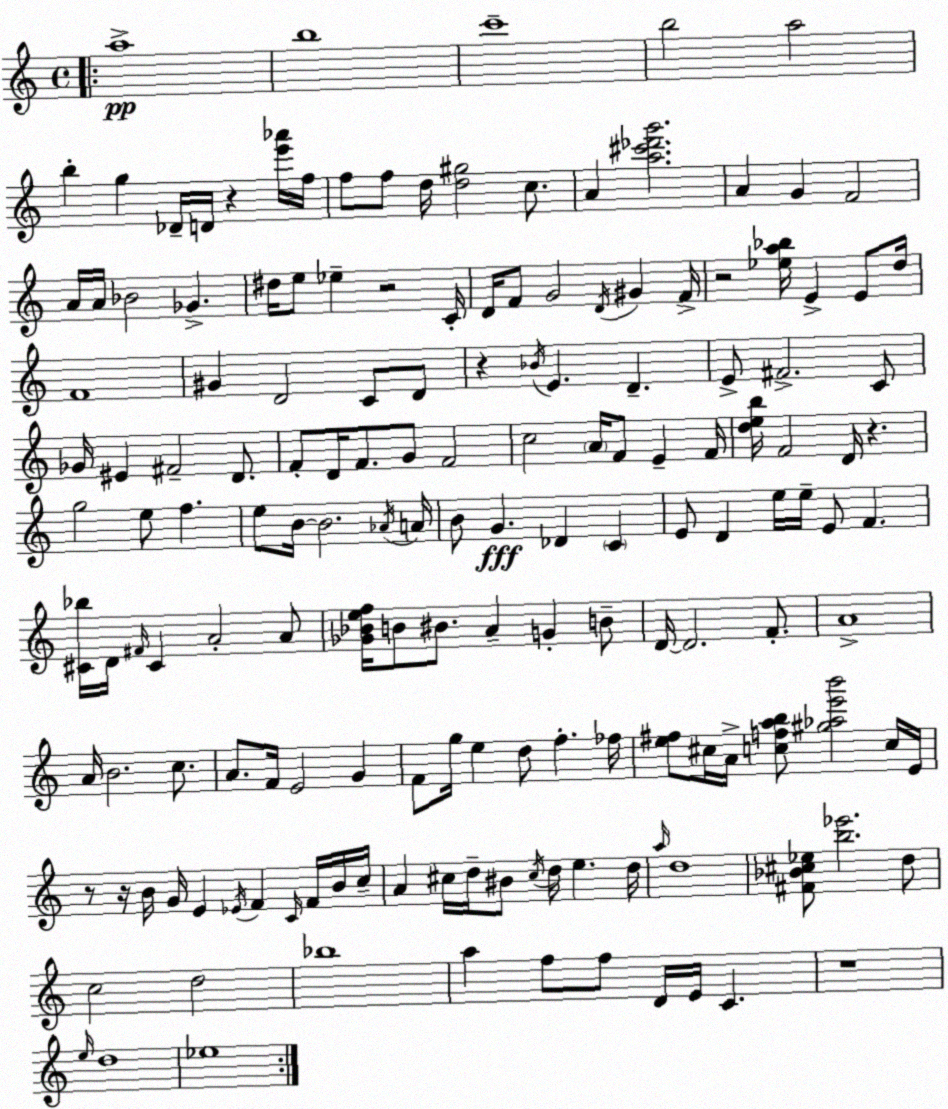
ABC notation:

X:1
T:
M:C
L:1/8
K:C
|: !pp!!accent!a8 | b8 | !tenuto!c'8 | b4 a4 |
.b2 g2 !tenuto!_D/2 =D/2 z2 [e'_a']/2 f/2 | f f d/2 [d^g]4 c3/2 | A2 [a^c'_d'g']6 | A2 G2 F4 |
A/2 A/2 _B4 !accent!_G3 | ^d/2 e !tenuto!_e2 z4 .C/2 | D/2 F G4 {/D/2} ^G2 !accent!F/2 | z4 [_ea_b]/2 !accent!=E2 =E d/2 |
F8 | ^G2 D4 C D | z2 {/_B/2} E3 !tenuto!D3 | !accent!E !accent!^F6 C |
_G/2 ^E2 !tenuto!^F4 D3/2 | .F D/2 F3/2 G F4 | c4 A/2 F !tenuto!E2 F/2 | [deb]/2 F4 D/2 z3 |
g4 e f3 | e B/2- B6 {/_A/2} =A/2 | B !fff!G3 _D2 C2 | E D2 e/2 !tenuto!e/2 E F3 |
[^C_b]/2 D/2 {^F/2} ^C2 .A4 A | [_G_Bef]/2 =B ^B3/2 !tenuto!A2 .=G2 !tenuto!=B | D/2- D6 .F3/2 | !accent!A8 |
A/2 B6 c3/2 | A3/2 F/2 E4 G2 | F g/2 e2 d .f3 _f/2 | [e^f] ^c/2 !accent!A/2 [=c=fab] [^g_ae'b']4 =c/2 E/2 |
z z/2 B/2 G/2 E2 {/_E/2} F2 {C/2} F/2 B/2 !tenuto!c/2 | A2 ^c/2 !tenuto!d/2 ^B {/^c/2} d/2 e3 d/2 | {a/2} d8 | [^F_B^c_e] [=b_e']6 d |
c4 d4 | _b8 | a2 f f D/2 E/2 C3 | z8 |
{e/2} d8 | _e8 :|